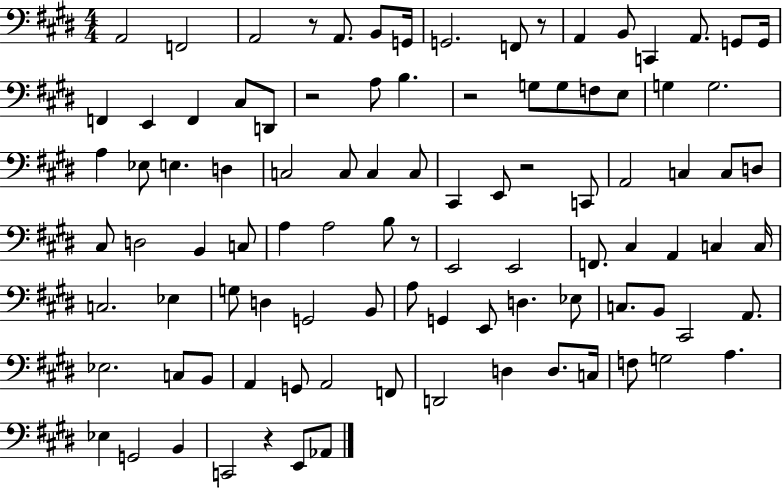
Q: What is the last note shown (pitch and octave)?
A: Ab2